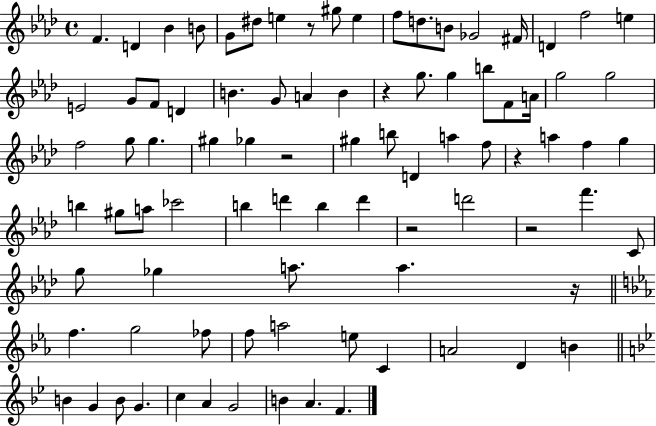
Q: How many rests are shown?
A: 7